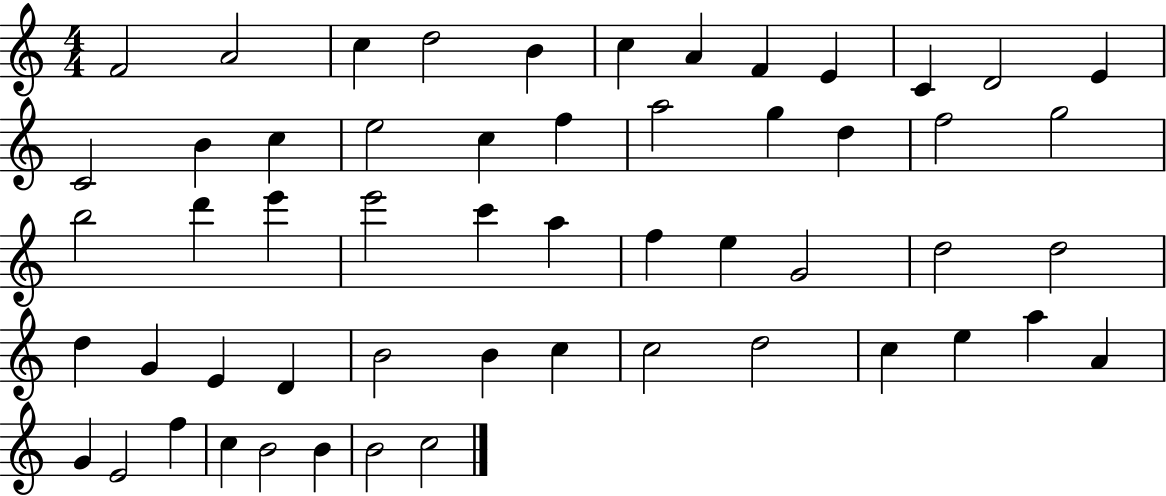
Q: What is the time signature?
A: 4/4